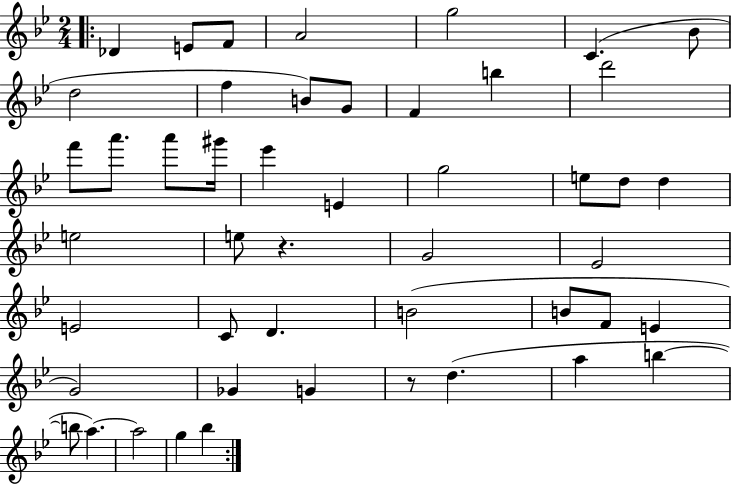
Db4/q E4/e F4/e A4/h G5/h C4/q. Bb4/e D5/h F5/q B4/e G4/e F4/q B5/q D6/h F6/e A6/e. A6/e G#6/s Eb6/q E4/q G5/h E5/e D5/e D5/q E5/h E5/e R/q. G4/h Eb4/h E4/h C4/e D4/q. B4/h B4/e F4/e E4/q G4/h Gb4/q G4/q R/e D5/q. A5/q B5/q B5/e A5/q. A5/h G5/q Bb5/q